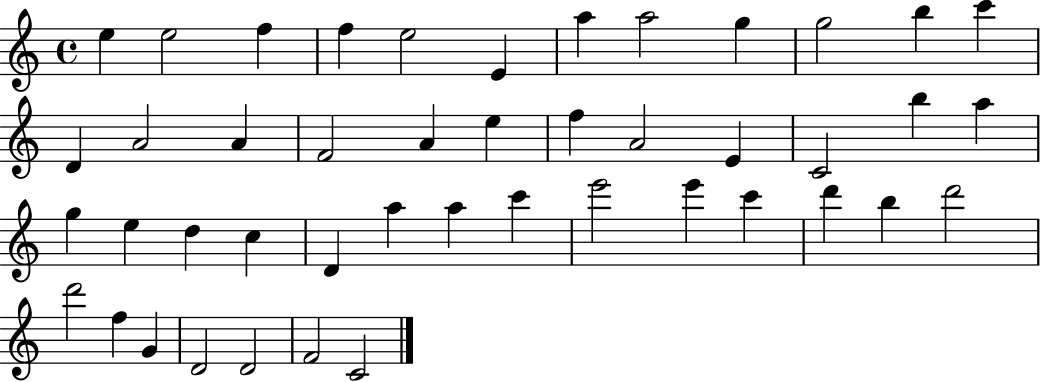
E5/q E5/h F5/q F5/q E5/h E4/q A5/q A5/h G5/q G5/h B5/q C6/q D4/q A4/h A4/q F4/h A4/q E5/q F5/q A4/h E4/q C4/h B5/q A5/q G5/q E5/q D5/q C5/q D4/q A5/q A5/q C6/q E6/h E6/q C6/q D6/q B5/q D6/h D6/h F5/q G4/q D4/h D4/h F4/h C4/h